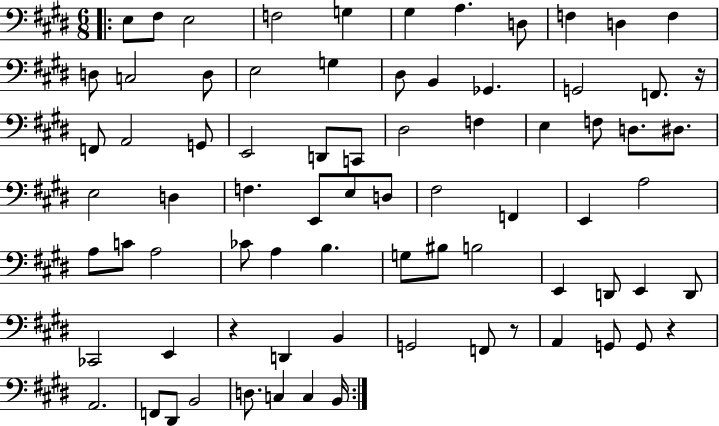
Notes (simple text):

E3/e F#3/e E3/h F3/h G3/q G#3/q A3/q. D3/e F3/q D3/q F3/q D3/e C3/h D3/e E3/h G3/q D#3/e B2/q Gb2/q. G2/h F2/e. R/s F2/e A2/h G2/e E2/h D2/e C2/e D#3/h F3/q E3/q F3/e D3/e. D#3/e. E3/h D3/q F3/q. E2/e E3/e D3/e F#3/h F2/q E2/q A3/h A3/e C4/e A3/h Cb4/e A3/q B3/q. G3/e B#3/e B3/h E2/q D2/e E2/q D2/e Cb2/h E2/q R/q D2/q B2/q G2/h F2/e R/e A2/q G2/e G2/e R/q A2/h. F2/e D#2/e B2/h D3/e. C3/q C3/q B2/s